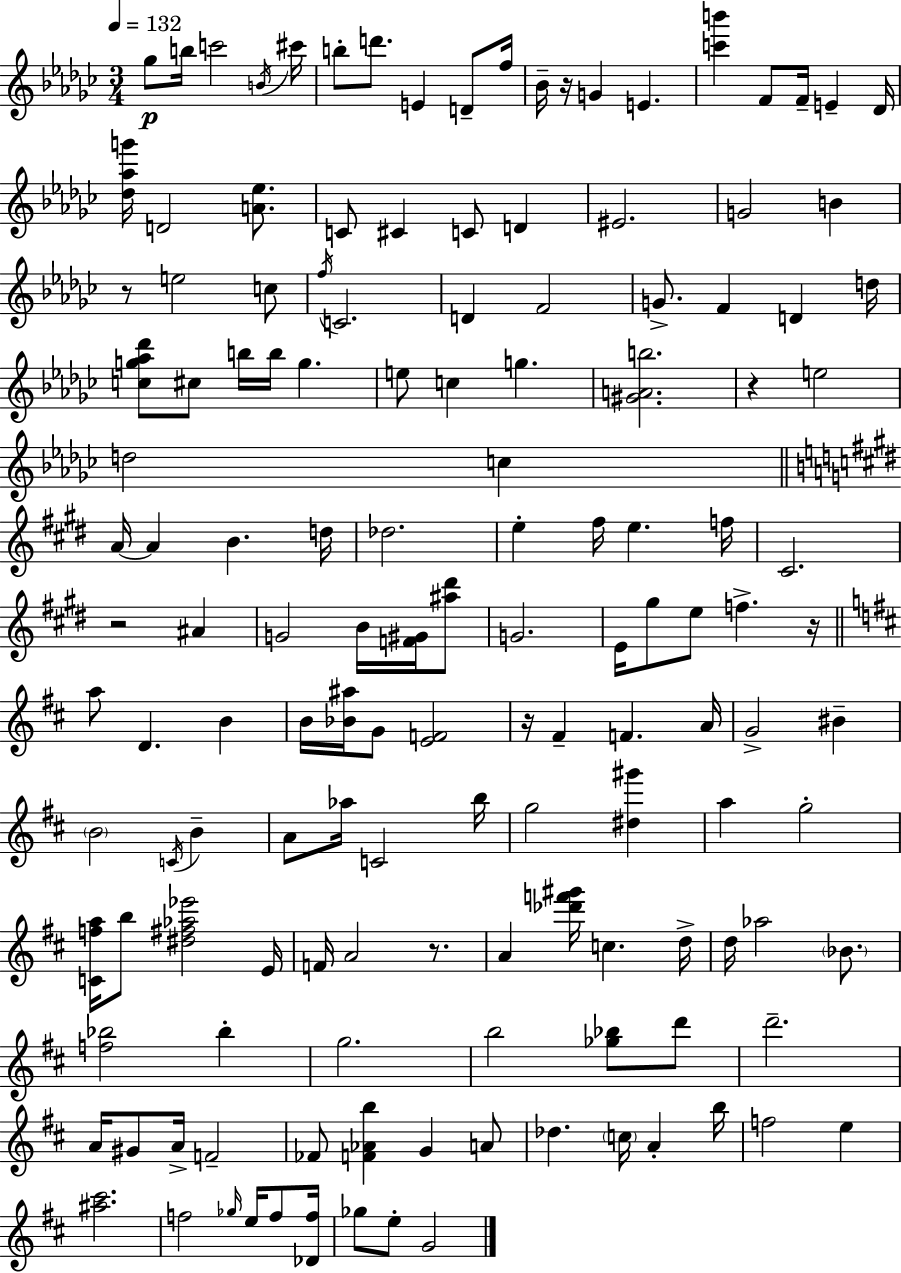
{
  \clef treble
  \numericTimeSignature
  \time 3/4
  \key ees \minor
  \tempo 4 = 132
  ges''8\p b''16 c'''2 \acciaccatura { b'16 } cis'''16 | b''8-. d'''8. e'4 d'8-- f''16 | bes'16-- r16 g'4 e'4. | <c''' b'''>4 f'8 f'16-- e'4-- des'16 | \break <des'' aes'' g'''>16 d'2 <a' ees''>8. | c'8 cis'4 c'8 d'4 | eis'2. | g'2 b'4 | \break r8 e''2 c''8 | \acciaccatura { f''16 } c'2. | d'4 f'2 | g'8.-> f'4 d'4 d''16 | \break <c'' g'' aes'' des'''>8 cis''8 b''16 b''16 g''4. | e''8 c''4 g''4. | <gis' a' b''>2. | r4 e''2 | \break d''2 c''4 | \bar "||" \break \key e \major a'16~ a'4 b'4. d''16 | des''2. | e''4-. fis''16 e''4. f''16 | cis'2. | \break r2 ais'4 | g'2 b'16 <f' gis'>16 <ais'' dis'''>8 | g'2. | e'16 gis''8 e''8 f''4.-> r16 | \break \bar "||" \break \key b \minor a''8 d'4. b'4 | b'16 <bes' ais''>16 g'8 <e' f'>2 | r16 fis'4-- f'4. a'16 | g'2-> bis'4-- | \break \parenthesize b'2 \acciaccatura { c'16 } b'4-- | a'8 aes''16 c'2 b''16 | g''2 <dis'' gis'''>4 | a''4 g''2-. | \break <c' f'' a''>16 b''8 <dis'' fis'' aes'' ees'''>2 e'16 | f'16 a'2 r8. | a'4 <des''' f''' gis'''>16 c''4. d''16-> | d''16 aes''2 \parenthesize bes'8. | \break <f'' bes''>2 bes''4-. | g''2. | b''2 <ges'' bes''>8 d'''8 | d'''2.-- | \break a'16 gis'8 a'16-> f'2-- | fes'8 <f' aes' b''>4 g'4 a'8 | des''4. \parenthesize c''16 a'4-. b''16 | f''2 e''4 | \break <ais'' cis'''>2. | f''2 \grace { ges''16 } e''16 f''8 <des' f''>16 | ges''8 e''8-. g'2 | \bar "|."
}